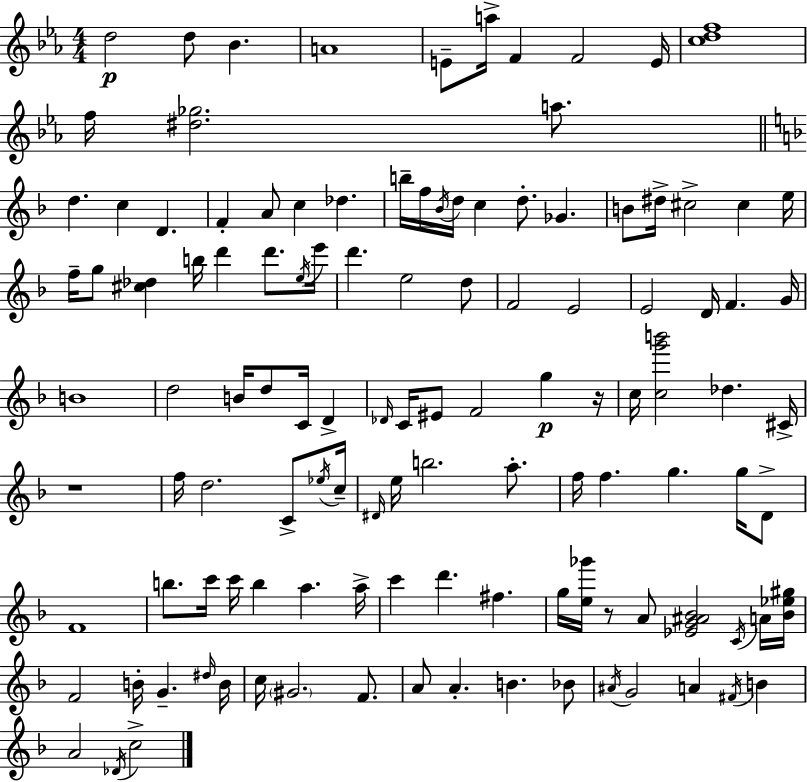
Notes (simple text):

D5/h D5/e Bb4/q. A4/w E4/e A5/s F4/q F4/h E4/s [C5,D5,F5]/w F5/s [D#5,Gb5]/h. A5/e. D5/q. C5/q D4/q. F4/q A4/e C5/q Db5/q. B5/s F5/s {Bb4/s} D5/s C5/q D5/e. Gb4/q. B4/e D#5/s C#5/h C#5/q E5/s F5/s G5/e [C#5,Db5]/q B5/s D6/q D6/e. {E5/s} E6/s D6/q. E5/h D5/e F4/h E4/h E4/h D4/s F4/q. G4/s B4/w D5/h B4/s D5/e C4/s D4/q {Db4/s} C4/s E#4/e F4/h G5/q R/s C5/s [C5,G6,B6]/h Db5/q. C#4/s R/w F5/s D5/h. C4/e {Eb5/s} C5/s {D#4/s} E5/s B5/h. A5/e. F5/s F5/q. G5/q. G5/s D4/e F4/w B5/e. C6/s C6/s B5/q A5/q. A5/s C6/q D6/q. F#5/q. G5/s [E5,Gb6]/s R/e A4/e [Eb4,G4,A#4,Bb4]/h {C4/s} A4/s [Bb4,Eb5,G#5]/s F4/h B4/s G4/q. {D#5/s} B4/s C5/s G#4/h. F4/e. A4/e A4/q. B4/q. Bb4/e {A#4/s} G4/h A4/q {F#4/s} B4/q A4/h {Db4/s} C5/h